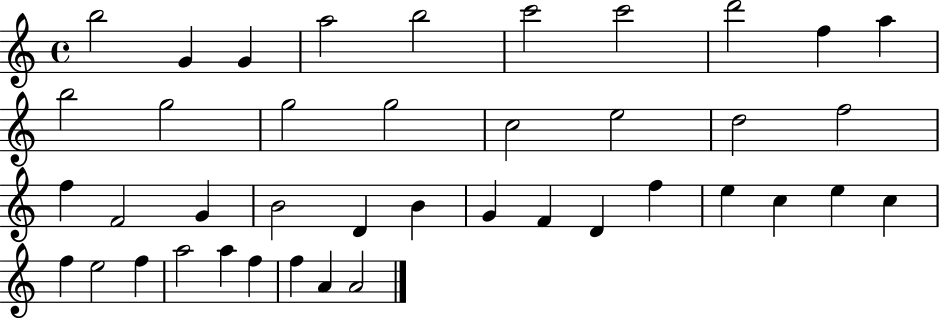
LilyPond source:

{
  \clef treble
  \time 4/4
  \defaultTimeSignature
  \key c \major
  b''2 g'4 g'4 | a''2 b''2 | c'''2 c'''2 | d'''2 f''4 a''4 | \break b''2 g''2 | g''2 g''2 | c''2 e''2 | d''2 f''2 | \break f''4 f'2 g'4 | b'2 d'4 b'4 | g'4 f'4 d'4 f''4 | e''4 c''4 e''4 c''4 | \break f''4 e''2 f''4 | a''2 a''4 f''4 | f''4 a'4 a'2 | \bar "|."
}